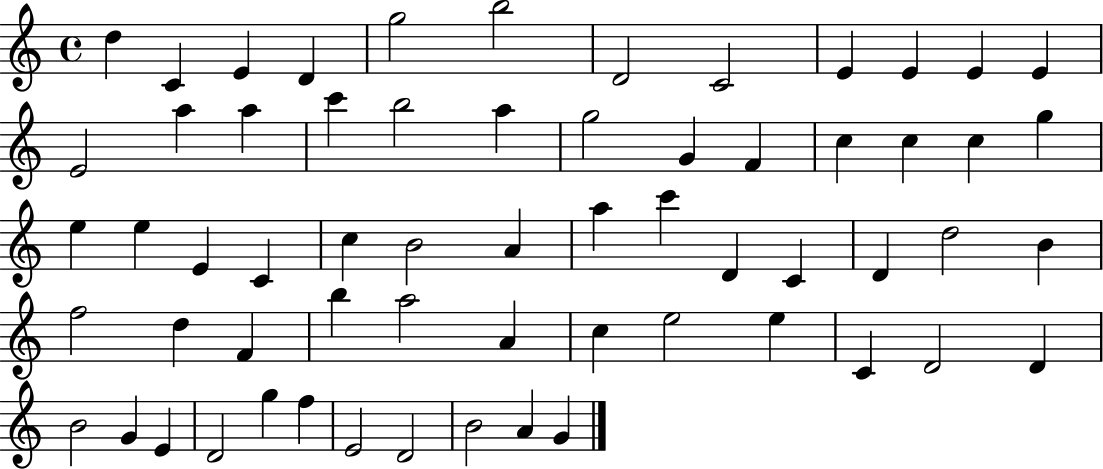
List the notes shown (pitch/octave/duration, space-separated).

D5/q C4/q E4/q D4/q G5/h B5/h D4/h C4/h E4/q E4/q E4/q E4/q E4/h A5/q A5/q C6/q B5/h A5/q G5/h G4/q F4/q C5/q C5/q C5/q G5/q E5/q E5/q E4/q C4/q C5/q B4/h A4/q A5/q C6/q D4/q C4/q D4/q D5/h B4/q F5/h D5/q F4/q B5/q A5/h A4/q C5/q E5/h E5/q C4/q D4/h D4/q B4/h G4/q E4/q D4/h G5/q F5/q E4/h D4/h B4/h A4/q G4/q